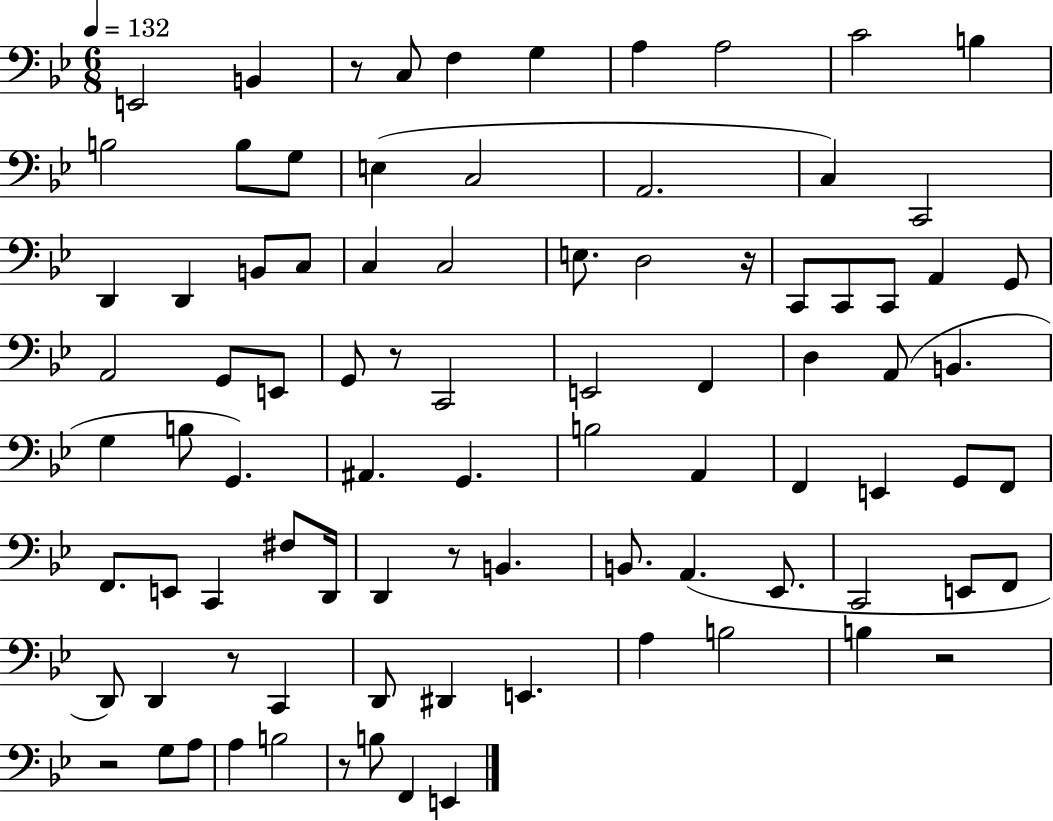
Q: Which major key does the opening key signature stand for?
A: Bb major